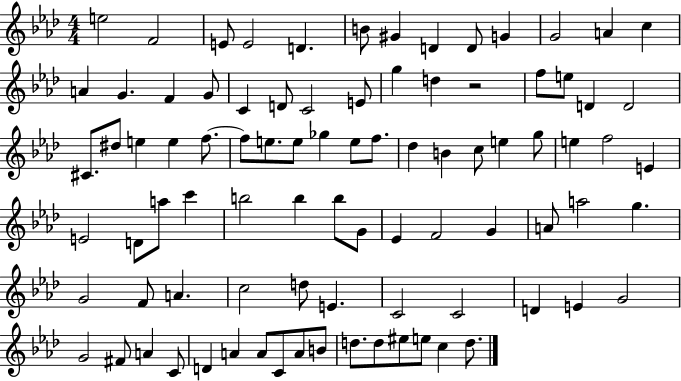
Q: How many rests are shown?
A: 1